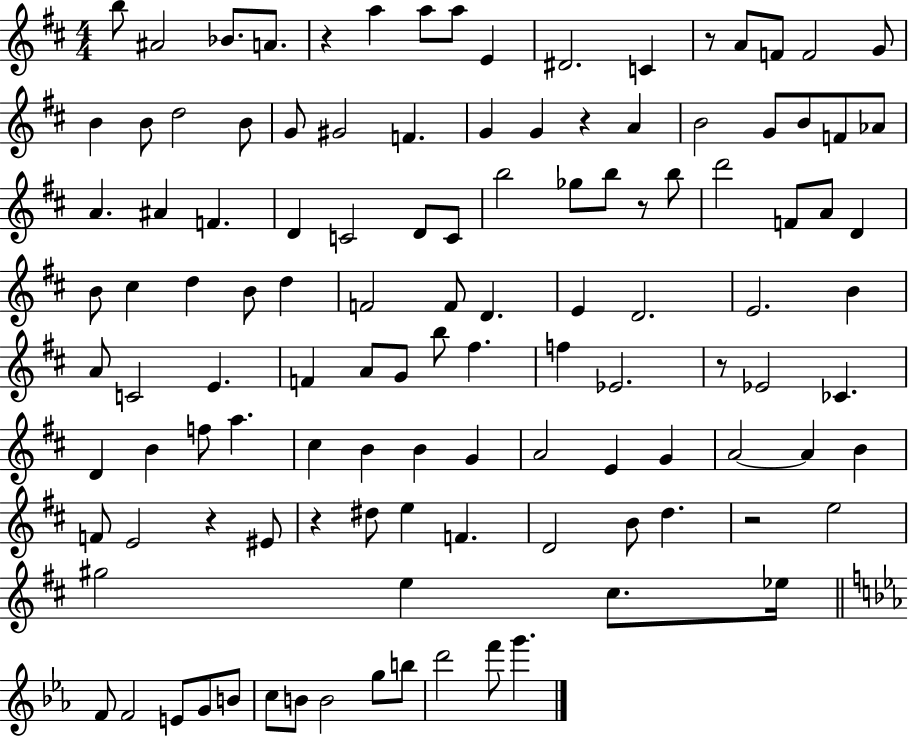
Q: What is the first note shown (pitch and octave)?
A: B5